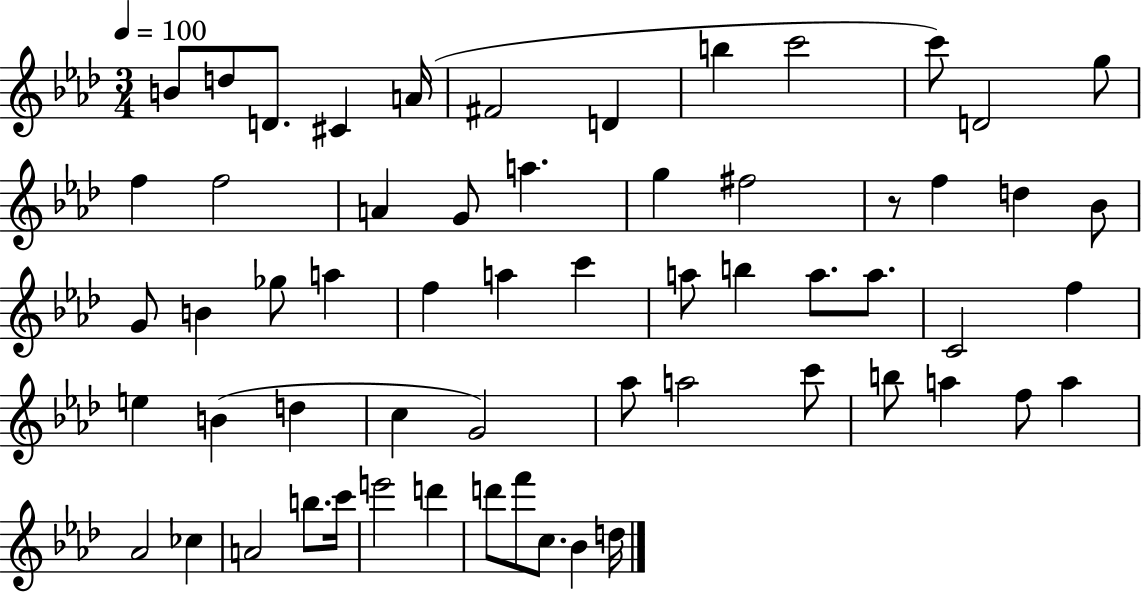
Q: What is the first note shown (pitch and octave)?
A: B4